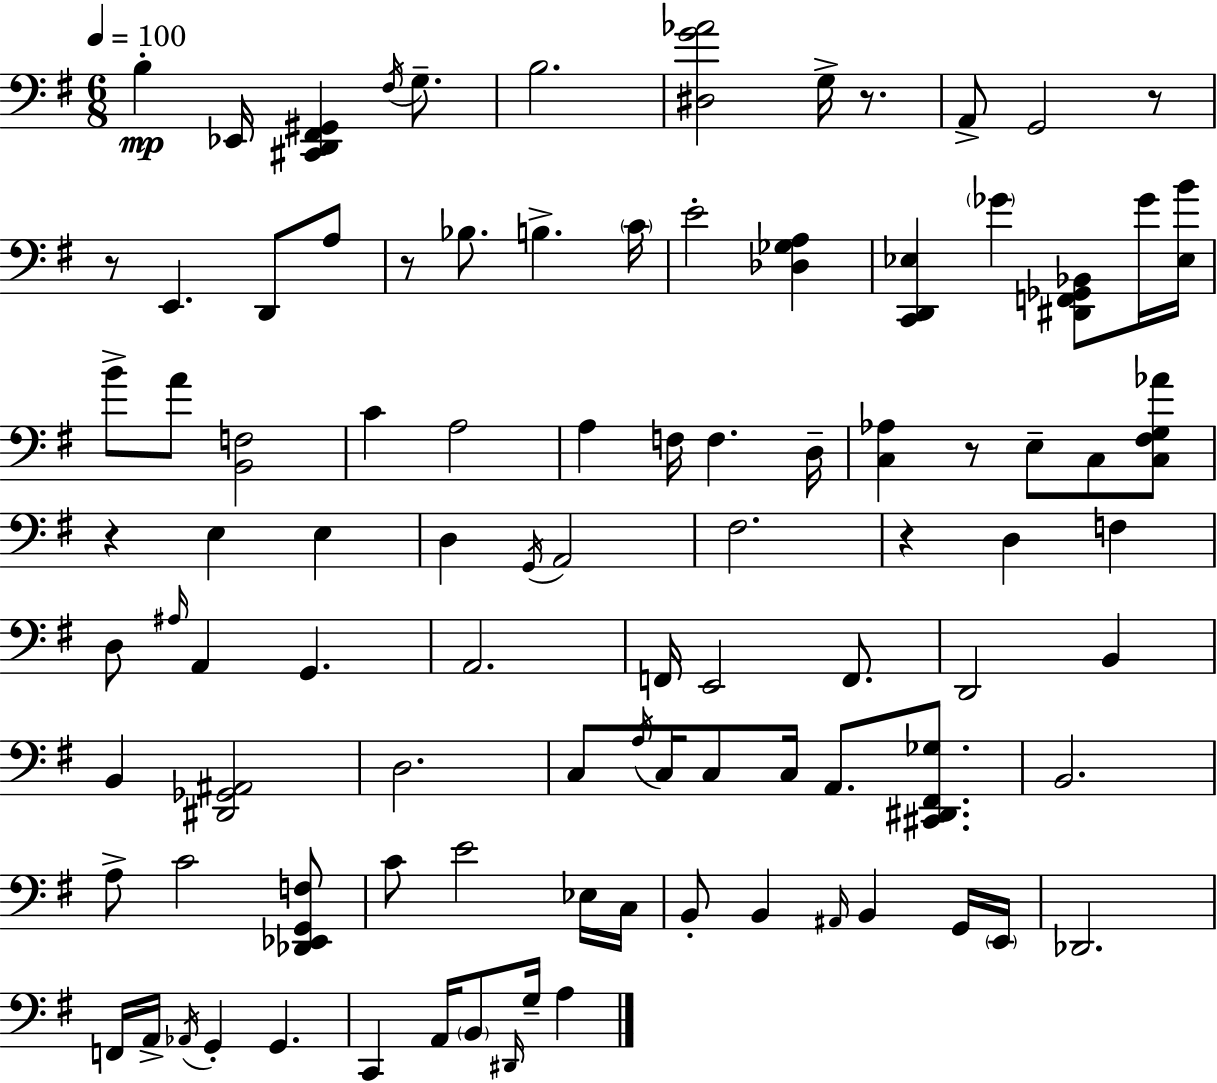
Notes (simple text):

B3/q Eb2/s [C#2,D2,F#2,G#2]/q {F#3/s} G3/e. B3/h. [D#3,G4,Ab4]/h G3/s R/e. A2/e G2/h R/e R/e E2/q. D2/e A3/e R/e Bb3/e. B3/q. C4/s E4/h [Db3,Gb3,A3]/q [C2,D2,Eb3]/q Gb4/q [D#2,F2,Gb2,Bb2]/e Gb4/s [Eb3,B4]/s B4/e A4/e [B2,F3]/h C4/q A3/h A3/q F3/s F3/q. D3/s [C3,Ab3]/q R/e E3/e C3/e [C3,F#3,G3,Ab4]/e R/q E3/q E3/q D3/q {G2/s} A2/h F#3/h. R/q D3/q F3/q D3/e {A#3/s} A2/q G2/q. A2/h. F2/s E2/h F2/e. D2/h B2/q B2/q [D#2,Gb2,A#2]/h D3/h. C3/e {A3/s} C3/s C3/e C3/s A2/e. [C#2,D#2,F#2,Gb3]/e. B2/h. A3/e C4/h [Db2,Eb2,G2,F3]/e C4/e E4/h Eb3/s C3/s B2/e B2/q {A#2/s} B2/q G2/s E2/s Db2/h. F2/s A2/s {Ab2/s} G2/q G2/q. C2/q A2/s B2/e {D#2/s} G3/s A3/q